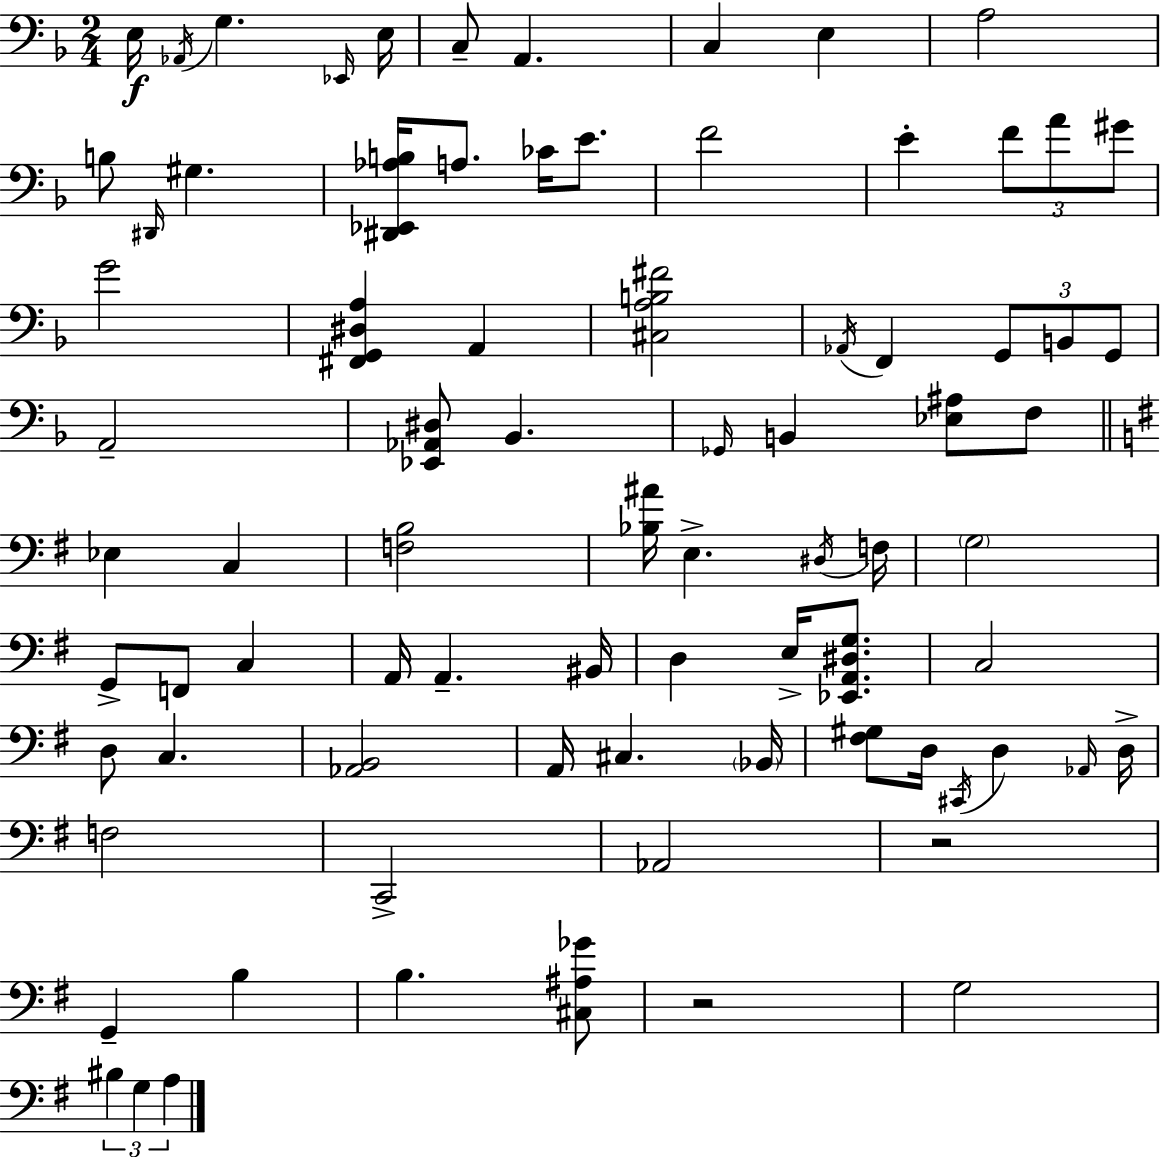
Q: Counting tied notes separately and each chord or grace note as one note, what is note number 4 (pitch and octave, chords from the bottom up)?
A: Eb2